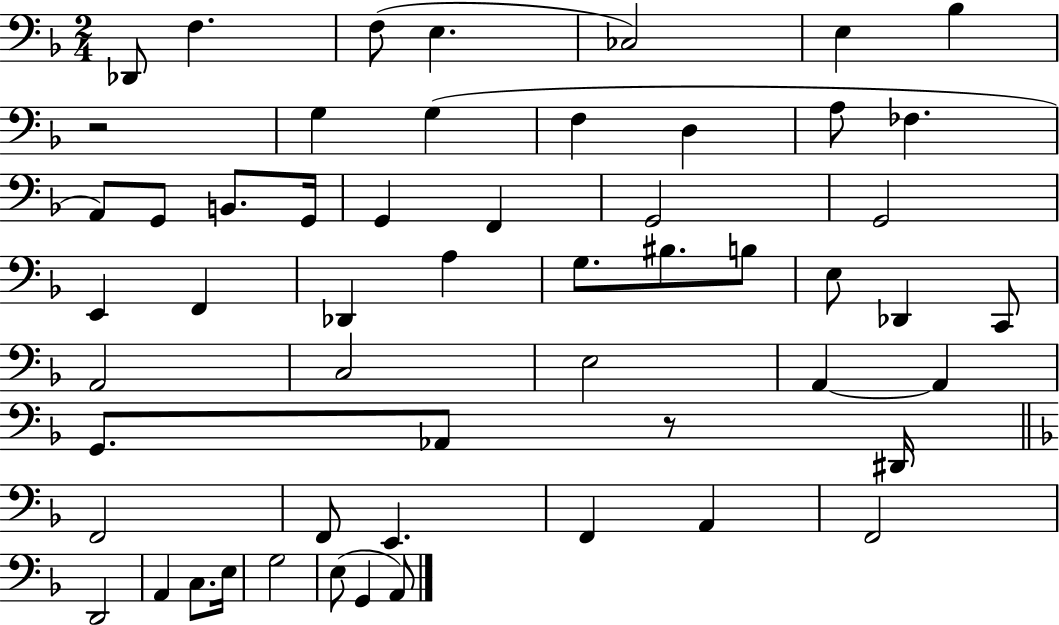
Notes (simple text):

Db2/e F3/q. F3/e E3/q. Cb3/h E3/q Bb3/q R/h G3/q G3/q F3/q D3/q A3/e Fb3/q. A2/e G2/e B2/e. G2/s G2/q F2/q G2/h G2/h E2/q F2/q Db2/q A3/q G3/e. B#3/e. B3/e E3/e Db2/q C2/e A2/h C3/h E3/h A2/q A2/q G2/e. Ab2/e R/e D#2/s F2/h F2/e E2/q. F2/q A2/q F2/h D2/h A2/q C3/e. E3/s G3/h E3/e G2/q A2/e